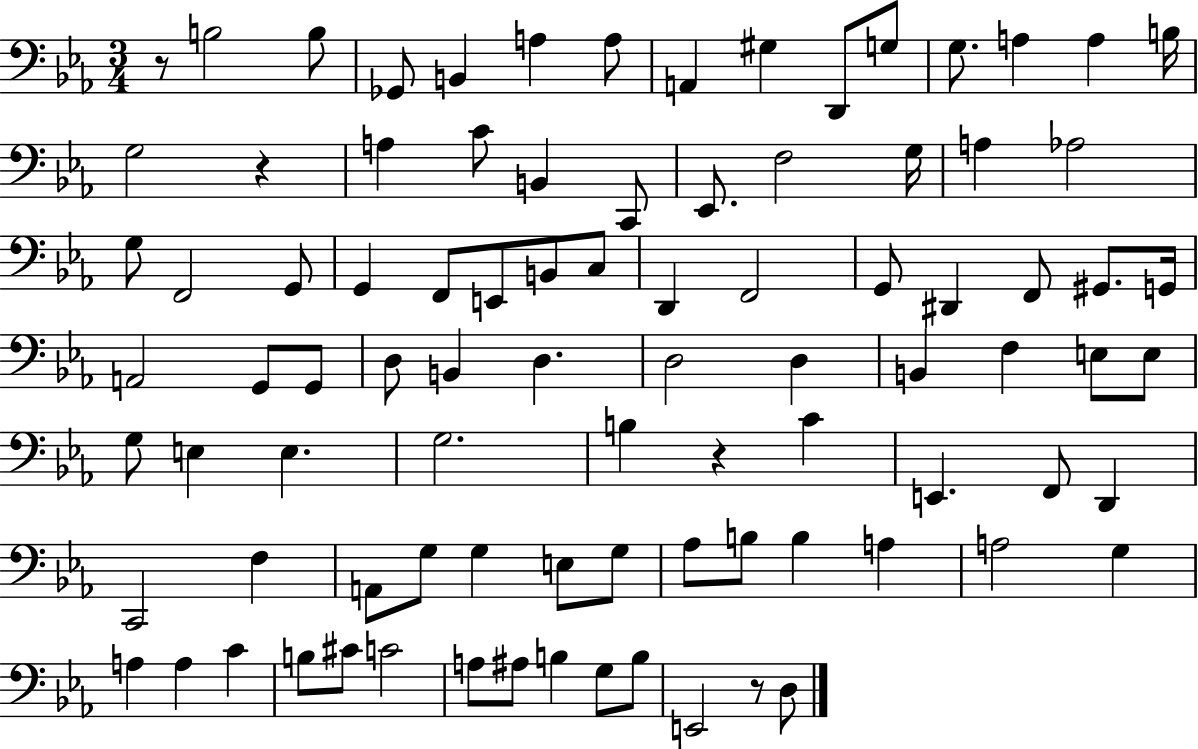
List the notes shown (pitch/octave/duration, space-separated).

R/e B3/h B3/e Gb2/e B2/q A3/q A3/e A2/q G#3/q D2/e G3/e G3/e. A3/q A3/q B3/s G3/h R/q A3/q C4/e B2/q C2/e Eb2/e. F3/h G3/s A3/q Ab3/h G3/e F2/h G2/e G2/q F2/e E2/e B2/e C3/e D2/q F2/h G2/e D#2/q F2/e G#2/e. G2/s A2/h G2/e G2/e D3/e B2/q D3/q. D3/h D3/q B2/q F3/q E3/e E3/e G3/e E3/q E3/q. G3/h. B3/q R/q C4/q E2/q. F2/e D2/q C2/h F3/q A2/e G3/e G3/q E3/e G3/e Ab3/e B3/e B3/q A3/q A3/h G3/q A3/q A3/q C4/q B3/e C#4/e C4/h A3/e A#3/e B3/q G3/e B3/e E2/h R/e D3/e